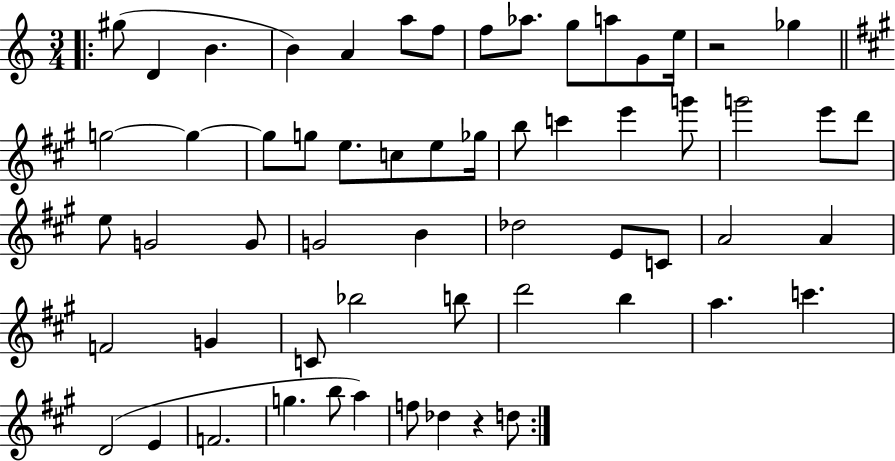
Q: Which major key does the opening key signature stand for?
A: C major